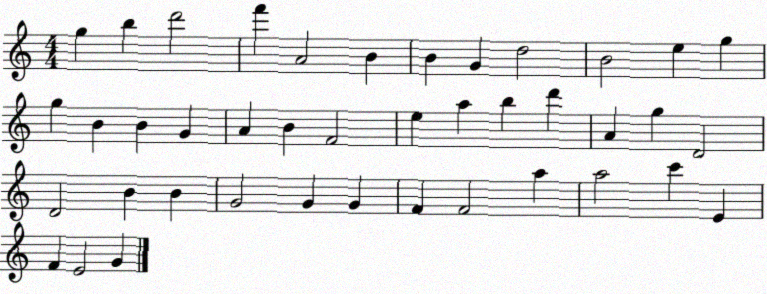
X:1
T:
M:4/4
L:1/8
K:C
g2 b2 d'4 | f'2 A4 B2 | B2 G2 d4 | B4 e2 g2 |
g2 B2 B2 G2 | A2 B2 F4 | e2 a2 b2 d'2 | A2 g2 D4 |
D4 B2 B2 | G4 G2 G2 | F2 F4 a2 | a4 c'2 E2 |
F2 E4 G2 |]